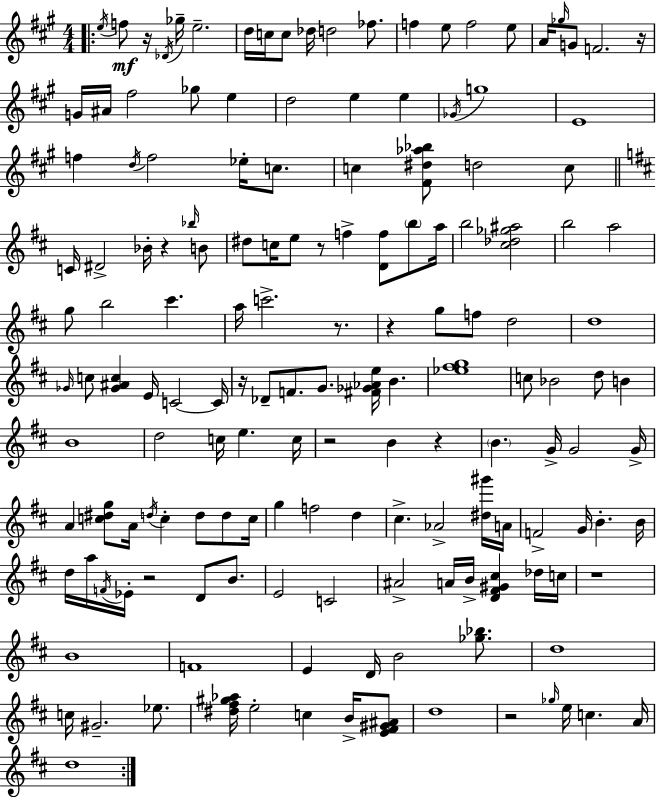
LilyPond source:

{
  \clef treble
  \numericTimeSignature
  \time 4/4
  \key a \major
  \repeat volta 2 { \bar ".|:" \acciaccatura { e''16 }\mf f''8 r16 \acciaccatura { des'16 } ges''16-- e''2.-- | d''16 c''16 c''8 des''16 d''2 fes''8. | f''4 e''8 f''2 e''8 | a'16 \grace { ges''16 } g'8 f'2. r16 | \break g'16 ais'16 fis''2 ges''8 e''4 | d''2 e''4 e''4 | \acciaccatura { ges'16 } g''1 | e'1 | \break f''4 \acciaccatura { d''16 } f''2 ees''16-. c''8. | c''4 <fis' dis'' aes'' bes''>8 d''2 c''8 | \bar "||" \break \key b \minor c'16 dis'2-> bes'16-. r4 \grace { bes''16 } b'8 | dis''8 c''16 e''8 r8 f''4-> <d' f''>8 \parenthesize b''8 a''16 | b''2 <cis'' des'' ges'' ais''>2 | b''2 a''2 | \break g''8 b''2 cis'''4. | a''16 c'''2.-> r8. | r4 g''8 f''8 d''2 | d''1 | \break \grace { ges'16 } c''8 <ges' ais' c''>4 e'16 c'2~ c'16 | r16 des'8-- f'8. g'8. <fis' ges' aes' e''>16 b'4. | <ees'' fis'' g''>1 | c''8 bes'2 d''8 b'4 | \break b'1 | d''2 c''16 e''4. c''16 | r2 b'4 r4 | \parenthesize b'4. g'16-> g'2 g'16-> | \break a'4 <c'' dis'' g''>8 a'16 \acciaccatura { d''16 } c''4-. d''8 d''8 c''16 | g''4 f''2 d''4 | cis''4.-> aes'2-> <dis'' gis'''>16 a'16 | f'2-> g'16 b'4.-. b'16 | \break d''16 a''16 \acciaccatura { f'16 } ees'16-. r2 d'8 b'8. | e'2 c'2 | ais'2-> a'16 b'16-> <d' fis' gis' cis''>4 des''16 c''16 | r1 | \break b'1 | f'1 | e'4 d'16 b'2 <ges'' bes''>8. | d''1 | \break c''16 gis'2.-- ees''8. | <dis'' fis'' gis'' aes''>16 e''2-. c''4 b'16-> <e' fis' gis' ais'>8 | d''1 | r2 \grace { ges''16 } e''16 c''4. a'16 | \break d''1 | }
}